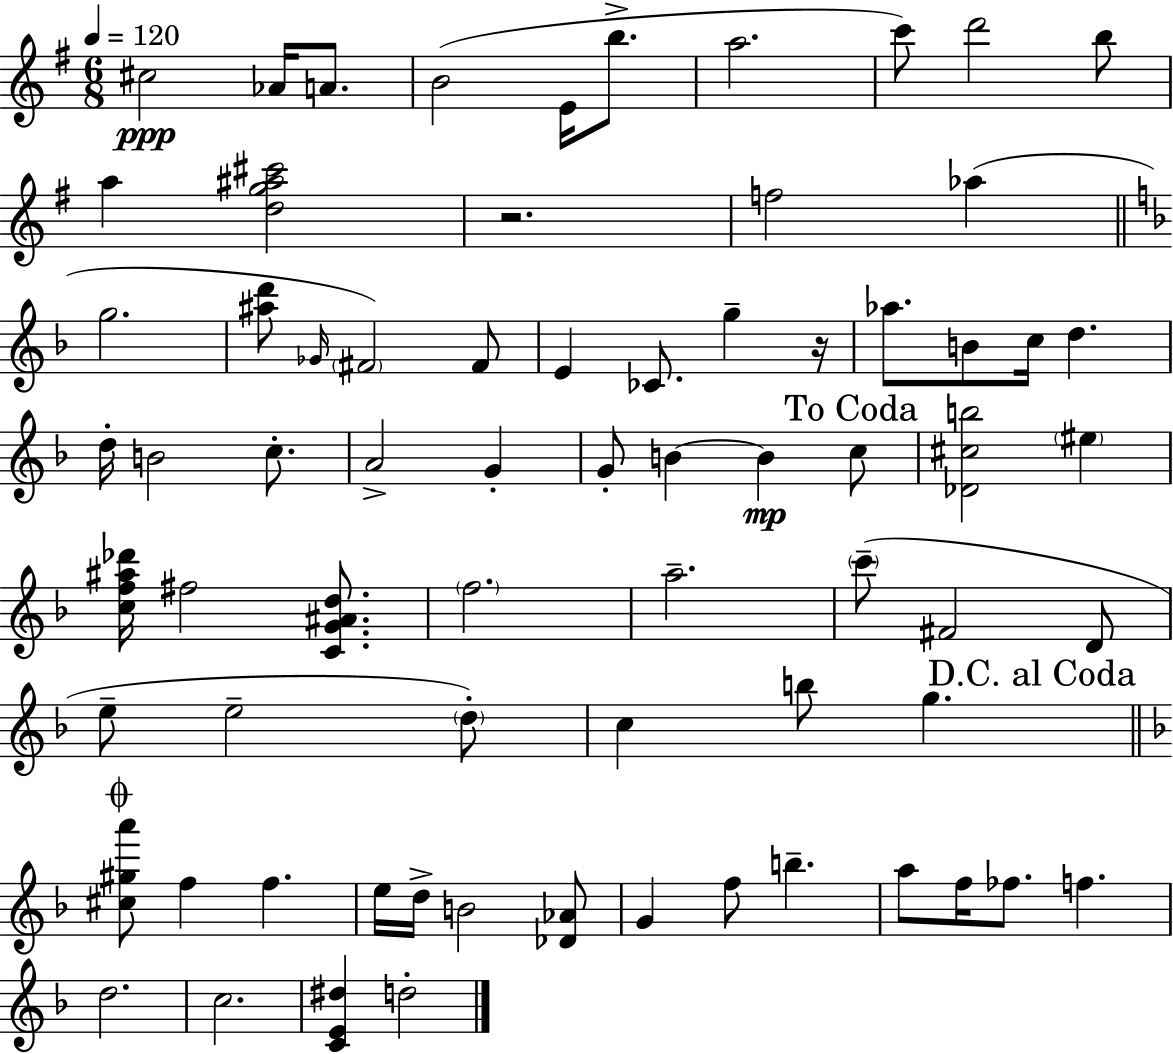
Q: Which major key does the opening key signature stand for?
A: G major